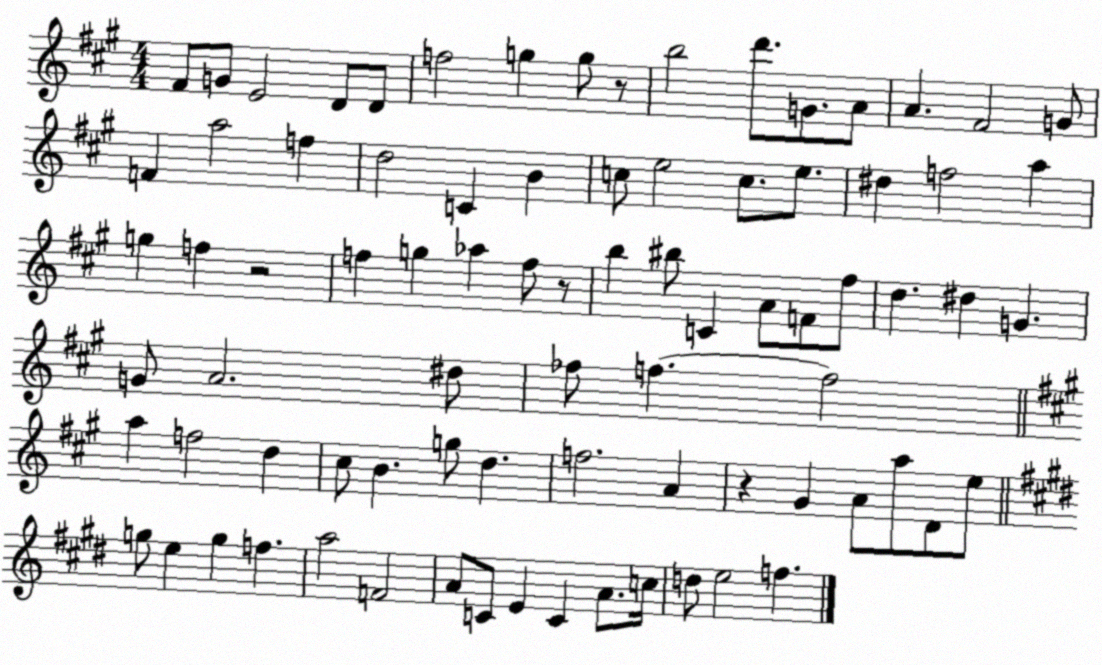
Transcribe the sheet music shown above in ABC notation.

X:1
T:
M:4/4
L:1/8
K:A
F =G E4 D D | =f4 =g2 =g z | b4 d'3/2 =G3/2 A | A3 F4 =G |
=F2 a4 =f2 | d4 =C2 B2 | =c e4 =c3/2 e3/2 | ^d2 =f4 a2 |
=g2 =f2 z4 | =f2 =g2 _a2 =f z | b2 ^b =C2 A =F ^f | d3 ^d2 =G3 |
=G A6 ^d | _f =f3- =f4 ||
K:A
a2 =f4 d2 | c B3 =g d3 | =f6 A2 | z2 G2 A a D e ||
K:E
=g e2 =g2 =f3 | a4 =F4 | A =C E2 =C2 A3/2 =c/2 | =d e4 =f3 |]